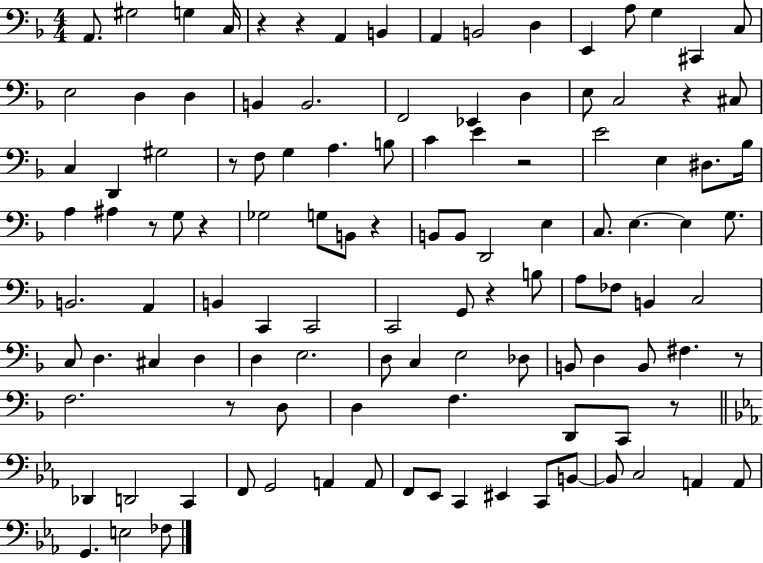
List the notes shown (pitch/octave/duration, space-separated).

A2/e. G#3/h G3/q C3/s R/q R/q A2/q B2/q A2/q B2/h D3/q E2/q A3/e G3/q C#2/q C3/e E3/h D3/q D3/q B2/q B2/h. F2/h Eb2/q D3/q E3/e C3/h R/q C#3/e C3/q D2/q G#3/h R/e F3/e G3/q A3/q. B3/e C4/q E4/q R/h E4/h E3/q D#3/e. Bb3/s A3/q A#3/q R/e G3/e R/q Gb3/h G3/e B2/e R/q B2/e B2/e D2/h E3/q C3/e. E3/q. E3/q G3/e. B2/h. A2/q B2/q C2/q C2/h C2/h G2/e R/q B3/e A3/e Fb3/e B2/q C3/h C3/e D3/q. C#3/q D3/q D3/q E3/h. D3/e C3/q E3/h Db3/e B2/e D3/q B2/e F#3/q. R/e F3/h. R/e D3/e D3/q F3/q. D2/e C2/e R/e Db2/q D2/h C2/q F2/e G2/h A2/q A2/e F2/e Eb2/e C2/q E#2/q C2/e B2/e B2/e C3/h A2/q A2/e G2/q. E3/h Fb3/e